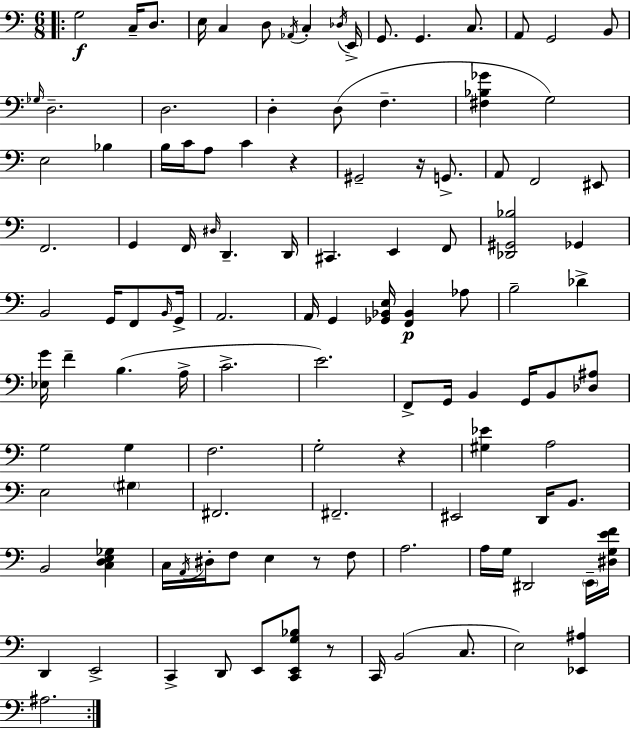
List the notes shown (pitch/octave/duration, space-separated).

G3/h C3/s D3/e. E3/s C3/q D3/e {Ab2/s} C3/q {Db3/s} E2/s G2/e. G2/q. C3/e. A2/e G2/h B2/e {Gb3/s} D3/h. D3/h. D3/q D3/e F3/q. [F#3,Bb3,Gb4]/q G3/h E3/h Bb3/q B3/s C4/s A3/e C4/q R/q G#2/h R/s G2/e. A2/e F2/h E#2/e F2/h. G2/q F2/s {D#3/s} D2/q. D2/s C#2/q. E2/q F2/e [Db2,G#2,Bb3]/h Gb2/q B2/h G2/s F2/e {B2/s} G2/s A2/h. A2/s G2/q [Gb2,Bb2,E3]/s [F2,Bb2]/q Ab3/e B3/h Db4/q [Eb3,G4]/s F4/q B3/q. A3/s C4/h. E4/h. F2/e G2/s B2/q G2/s B2/e [Db3,A#3]/e G3/h G3/q F3/h. G3/h R/q [G#3,Eb4]/q A3/h E3/h G#3/q F#2/h. F#2/h. E#2/h D2/s B2/e. B2/h [C3,D3,E3,Gb3]/q C3/s {A2/s} D#3/s F3/e E3/q R/e F3/e A3/h. A3/s G3/s D#2/h E2/s [D#3,G3,E4,F4]/s D2/q E2/h C2/q D2/e E2/e [C2,E2,G3,Bb3]/e R/e C2/s B2/h C3/e. E3/h [Eb2,A#3]/q A#3/h.